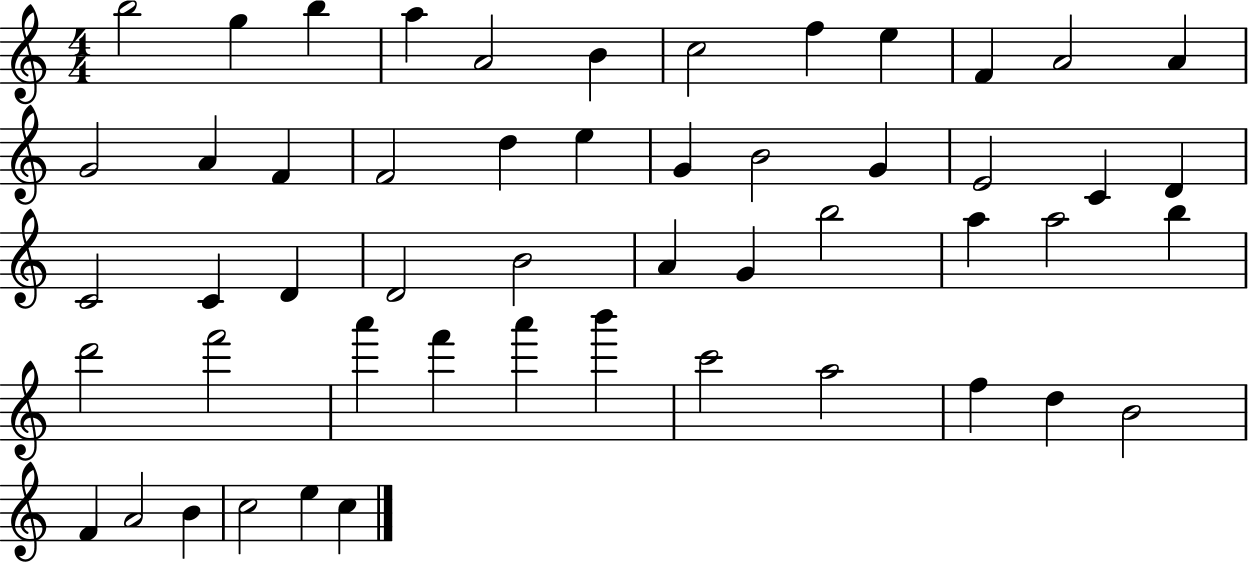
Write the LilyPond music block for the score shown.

{
  \clef treble
  \numericTimeSignature
  \time 4/4
  \key c \major
  b''2 g''4 b''4 | a''4 a'2 b'4 | c''2 f''4 e''4 | f'4 a'2 a'4 | \break g'2 a'4 f'4 | f'2 d''4 e''4 | g'4 b'2 g'4 | e'2 c'4 d'4 | \break c'2 c'4 d'4 | d'2 b'2 | a'4 g'4 b''2 | a''4 a''2 b''4 | \break d'''2 f'''2 | a'''4 f'''4 a'''4 b'''4 | c'''2 a''2 | f''4 d''4 b'2 | \break f'4 a'2 b'4 | c''2 e''4 c''4 | \bar "|."
}